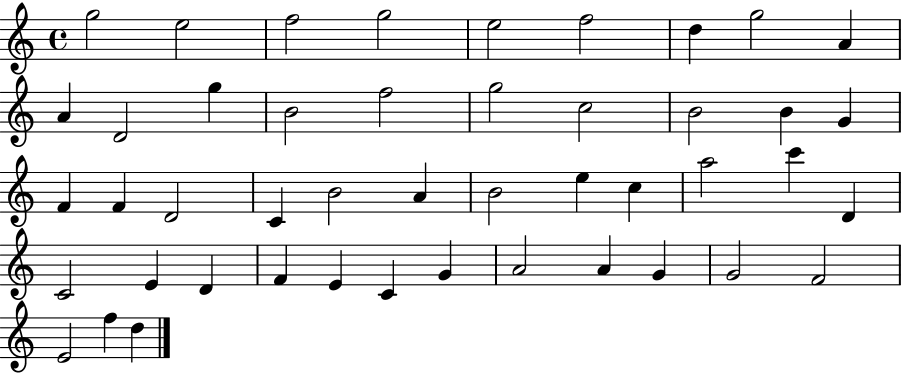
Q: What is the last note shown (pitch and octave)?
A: D5